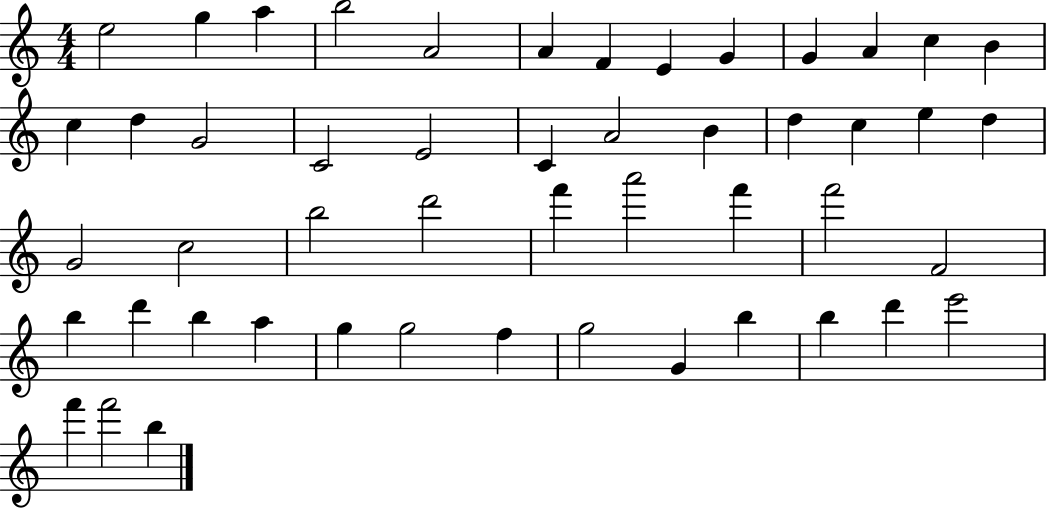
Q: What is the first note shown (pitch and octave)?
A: E5